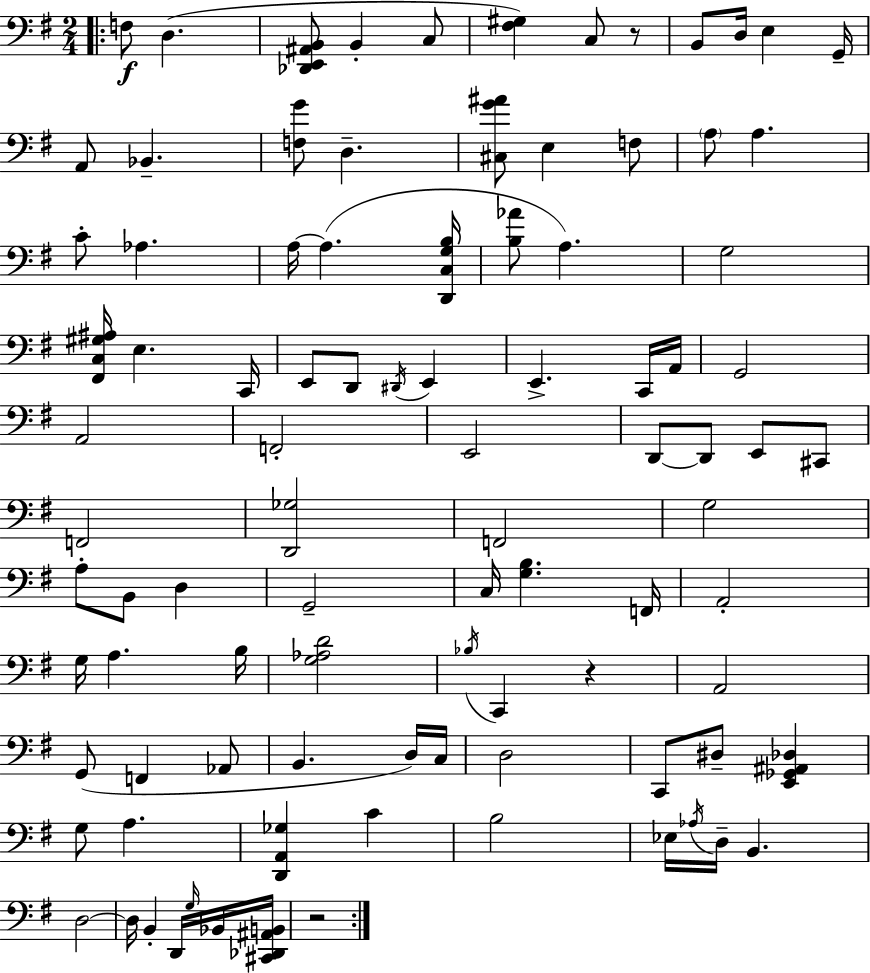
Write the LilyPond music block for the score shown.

{
  \clef bass
  \numericTimeSignature
  \time 2/4
  \key e \minor
  \repeat volta 2 { \bar ".|:" f8\f d4.( | <des, e, ais, b,>8 b,4-. c8 | <fis gis>4) c8 r8 | b,8 d16 e4 g,16-- | \break a,8 bes,4.-- | <f g'>8 d4.-- | <cis g' ais'>8 e4 f8 | \parenthesize a8 a4. | \break c'8-. aes4. | a16~ a4.( <d, c g b>16 | <b aes'>8 a4.) | g2 | \break <fis, c gis ais>16 e4. c,16 | e,8 d,8 \acciaccatura { dis,16 } e,4 | e,4.-> c,16 a,16 | g,2 | \break a,2 | f,2-. | e,2 | d,8~ d,8 e,8 cis,8 | \break f,2 | <d, ges>2 | f,2 | g2 | \break a8-. b,8 d4 | g,2-- | c16 <g b>4. f,16 | a,2-. | \break g16 a4. b16 | <g aes d'>2 | \acciaccatura { bes16 } c,4 r4 | a,2 | \break g,8( f,4 aes,8 | b,4. d16) c16 | d2 | c,8 dis8-- <e, ges, ais, des>4 | \break g8 a4. | <d, a, ges>4 c'4 | b2 | ees16 \acciaccatura { aes16 } d16-- b,4. | \break d2~ | d16 b,4-. d,16 \grace { g16 } bes,16 <cis, des, ais, b,>16 | r2 | }
}